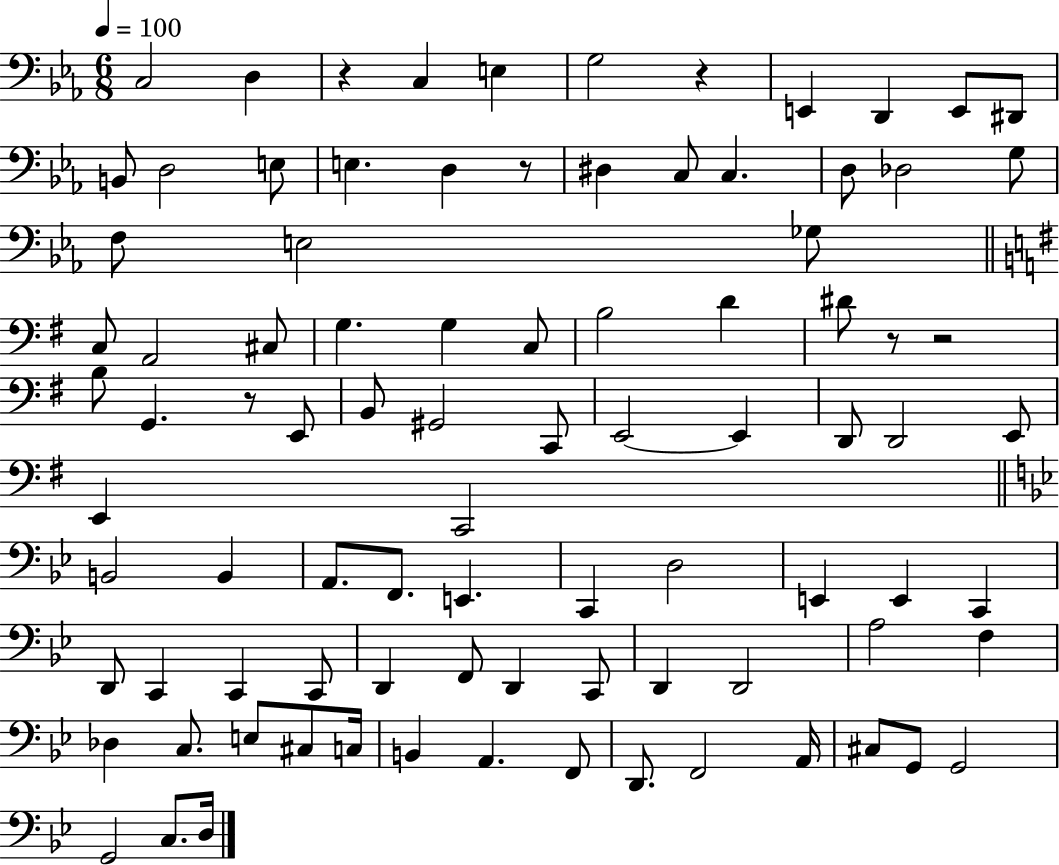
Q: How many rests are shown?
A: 6